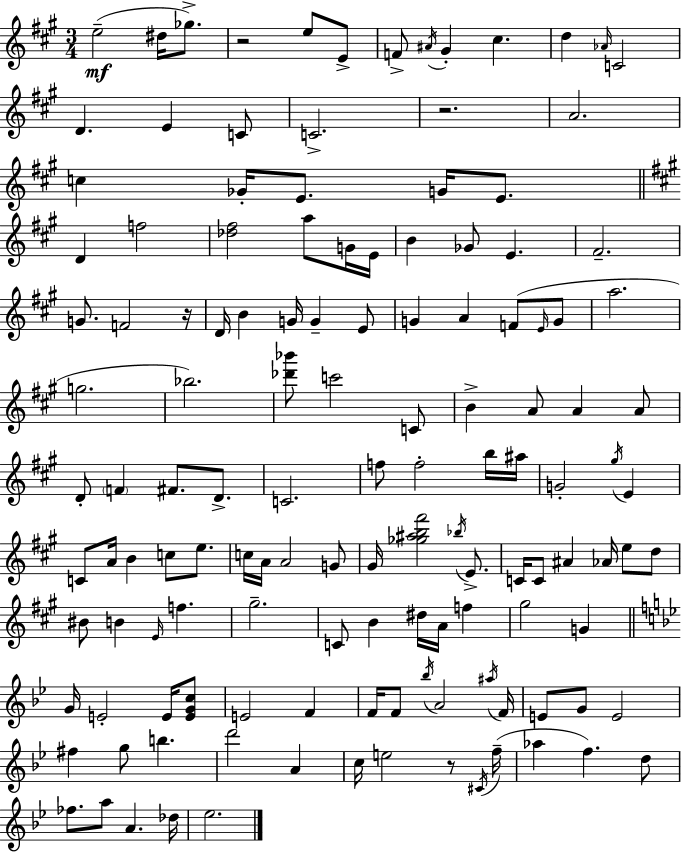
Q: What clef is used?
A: treble